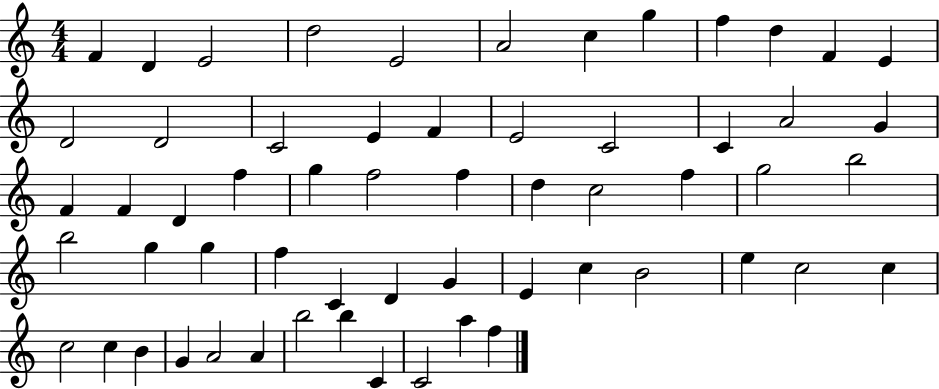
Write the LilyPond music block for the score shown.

{
  \clef treble
  \numericTimeSignature
  \time 4/4
  \key c \major
  f'4 d'4 e'2 | d''2 e'2 | a'2 c''4 g''4 | f''4 d''4 f'4 e'4 | \break d'2 d'2 | c'2 e'4 f'4 | e'2 c'2 | c'4 a'2 g'4 | \break f'4 f'4 d'4 f''4 | g''4 f''2 f''4 | d''4 c''2 f''4 | g''2 b''2 | \break b''2 g''4 g''4 | f''4 c'4 d'4 g'4 | e'4 c''4 b'2 | e''4 c''2 c''4 | \break c''2 c''4 b'4 | g'4 a'2 a'4 | b''2 b''4 c'4 | c'2 a''4 f''4 | \break \bar "|."
}